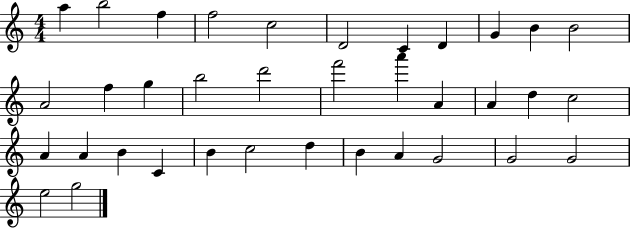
X:1
T:
M:4/4
L:1/8
K:C
a2 b4 f2 | f4 c4 | D4 C2 D2 | G2 B2 B4 |
A4 f2 g2 | b4 d'4 | f'4 a'2 A2 | A2 d2 c4 |
A2 A2 B2 C2 | B2 c4 d2 | B2 A2 G4 | G4 G4 |
e4 g4 |]